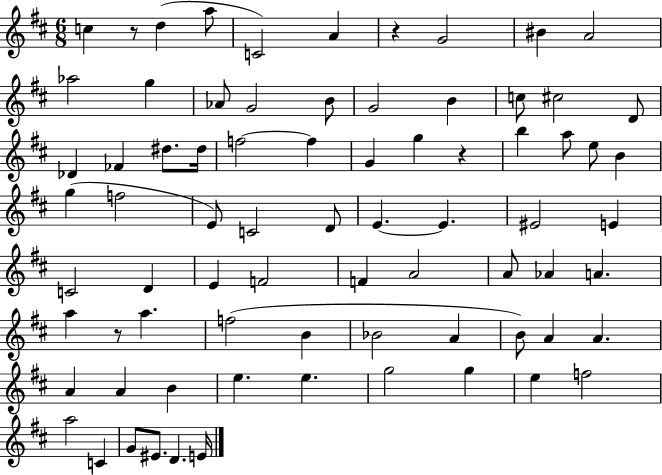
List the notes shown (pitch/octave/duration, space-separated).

C5/q R/e D5/q A5/e C4/h A4/q R/q G4/h B#4/q A4/h Ab5/h G5/q Ab4/e G4/h B4/e G4/h B4/q C5/e C#5/h D4/e Db4/q Fb4/q D#5/e. D#5/s F5/h F5/q G4/q G5/q R/q B5/q A5/e E5/e B4/q G5/q F5/h E4/e C4/h D4/e E4/q. E4/q. E#4/h E4/q C4/h D4/q E4/q F4/h F4/q A4/h A4/e Ab4/q A4/q. A5/q R/e A5/q. F5/h B4/q Bb4/h A4/q B4/e A4/q A4/q. A4/q A4/q B4/q E5/q. E5/q. G5/h G5/q E5/q F5/h A5/h C4/q G4/e E#4/e. D4/q. E4/s